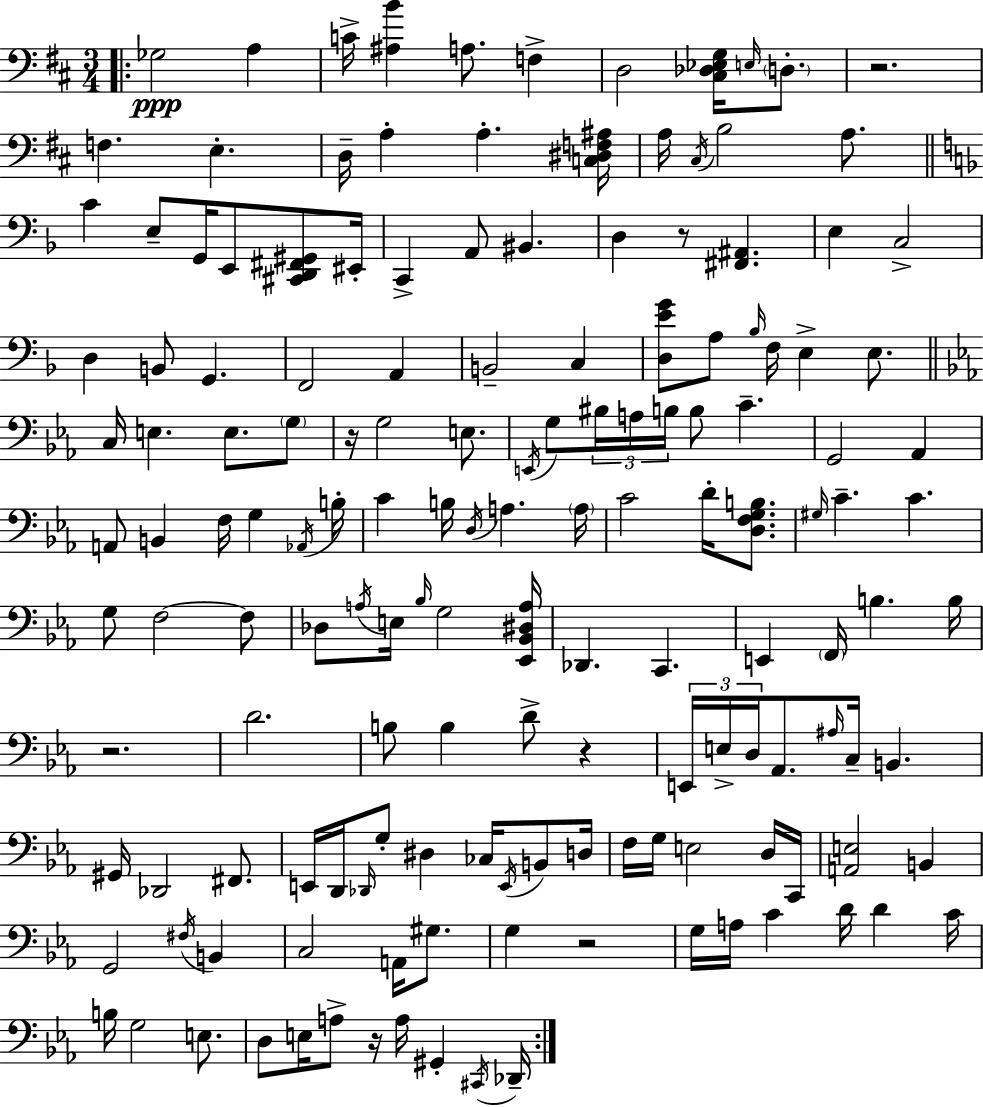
Gb3/h A3/q C4/s [A#3,B4]/q A3/e. F3/q D3/h [C#3,Db3,Eb3,G3]/s {E3/s} D3/e. R/h. F3/q. E3/q. D3/s A3/q A3/q. [C3,D#3,F3,A#3]/s A3/s {C#3/s} B3/h A3/e. C4/q E3/e G2/s E2/e [C#2,D2,F#2,G#2]/e E#2/s C2/q A2/e B#2/q. D3/q R/e [F#2,A#2]/q. E3/q C3/h D3/q B2/e G2/q. F2/h A2/q B2/h C3/q [D3,E4,G4]/e A3/e {Bb3/s} F3/s E3/q E3/e. C3/s E3/q. E3/e. G3/e R/s G3/h E3/e. {E2/s} G3/e 3(B#3/s A3/s B3/s) B3/e C4/q. G2/h Ab2/q A2/e B2/q F3/s G3/q {Ab2/s} B3/s C4/q B3/s {D3/s} A3/q. A3/s C4/h D4/s [D3,F3,G3,B3]/e. {G#3/s} C4/q. C4/q. G3/e F3/h F3/e Db3/e {A3/s} E3/s {Bb3/s} G3/h [Eb2,Bb2,D#3,A3]/s Db2/q. C2/q. E2/q F2/s B3/q. B3/s R/h. D4/h. B3/e B3/q D4/e R/q 3(E2/s E3/s D3/s) Ab2/e. {A#3/s} C3/s B2/q. G#2/s Db2/h F#2/e. E2/s D2/s {Db2/s} G3/e D#3/q Cb3/s {E2/s} B2/e D3/s F3/s G3/s E3/h D3/s C2/s [A2,E3]/h B2/q G2/h {F#3/s} B2/q C3/h A2/s G#3/e. G3/q R/h G3/s A3/s C4/q D4/s D4/q C4/s B3/s G3/h E3/e. D3/e E3/s A3/e R/s A3/s G#2/q {C#2/s} Db2/s